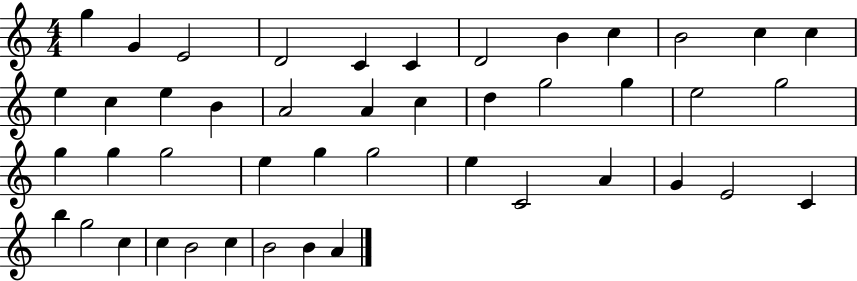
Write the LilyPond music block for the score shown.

{
  \clef treble
  \numericTimeSignature
  \time 4/4
  \key c \major
  g''4 g'4 e'2 | d'2 c'4 c'4 | d'2 b'4 c''4 | b'2 c''4 c''4 | \break e''4 c''4 e''4 b'4 | a'2 a'4 c''4 | d''4 g''2 g''4 | e''2 g''2 | \break g''4 g''4 g''2 | e''4 g''4 g''2 | e''4 c'2 a'4 | g'4 e'2 c'4 | \break b''4 g''2 c''4 | c''4 b'2 c''4 | b'2 b'4 a'4 | \bar "|."
}